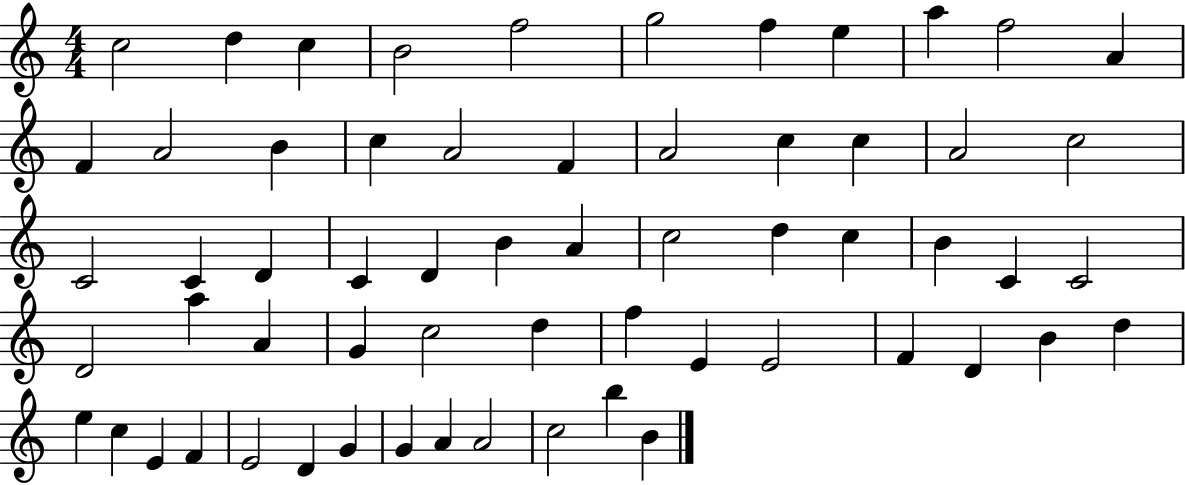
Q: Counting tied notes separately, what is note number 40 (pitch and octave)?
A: C5